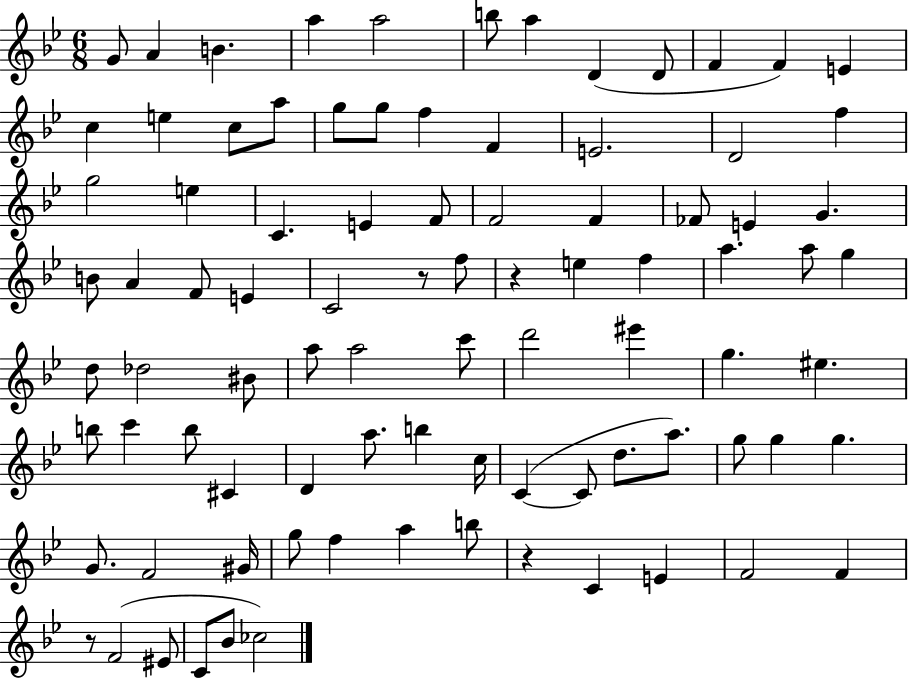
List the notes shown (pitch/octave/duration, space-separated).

G4/e A4/q B4/q. A5/q A5/h B5/e A5/q D4/q D4/e F4/q F4/q E4/q C5/q E5/q C5/e A5/e G5/e G5/e F5/q F4/q E4/h. D4/h F5/q G5/h E5/q C4/q. E4/q F4/e F4/h F4/q Fb4/e E4/q G4/q. B4/e A4/q F4/e E4/q C4/h R/e F5/e R/q E5/q F5/q A5/q. A5/e G5/q D5/e Db5/h B#4/e A5/e A5/h C6/e D6/h E#6/q G5/q. E#5/q. B5/e C6/q B5/e C#4/q D4/q A5/e. B5/q C5/s C4/q C4/e D5/e. A5/e. G5/e G5/q G5/q. G4/e. F4/h G#4/s G5/e F5/q A5/q B5/e R/q C4/q E4/q F4/h F4/q R/e F4/h E#4/e C4/e Bb4/e Cb5/h